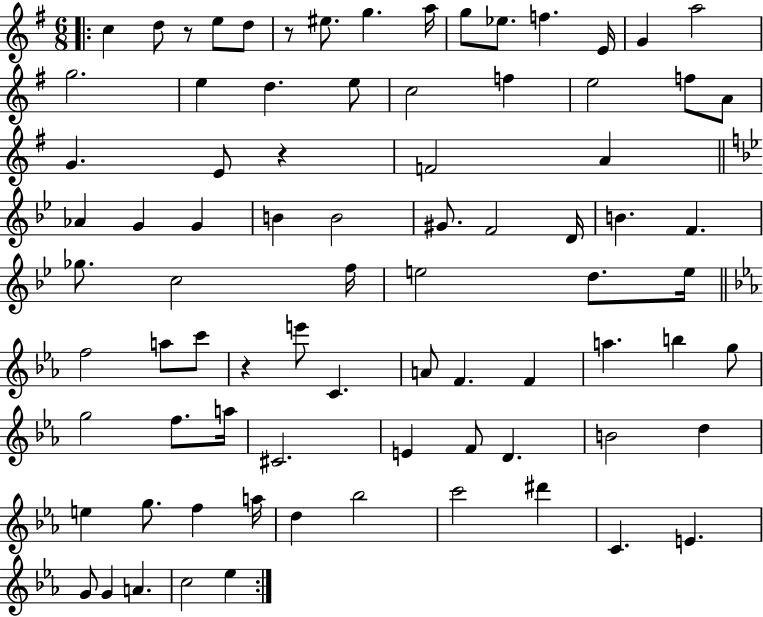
{
  \clef treble
  \numericTimeSignature
  \time 6/8
  \key g \major
  \repeat volta 2 { \bar ".|:" c''4 d''8 r8 e''8 d''8 | r8 eis''8. g''4. a''16 | g''8 ees''8. f''4. e'16 | g'4 a''2 | \break g''2. | e''4 d''4. e''8 | c''2 f''4 | e''2 f''8 a'8 | \break g'4. e'8 r4 | f'2 a'4 | \bar "||" \break \key g \minor aes'4 g'4 g'4 | b'4 b'2 | gis'8. f'2 d'16 | b'4. f'4. | \break ges''8. c''2 f''16 | e''2 d''8. e''16 | \bar "||" \break \key ees \major f''2 a''8 c'''8 | r4 e'''8 c'4. | a'8 f'4. f'4 | a''4. b''4 g''8 | \break g''2 f''8. a''16 | cis'2. | e'4 f'8 d'4. | b'2 d''4 | \break e''4 g''8. f''4 a''16 | d''4 bes''2 | c'''2 dis'''4 | c'4. e'4. | \break g'8 g'4 a'4. | c''2 ees''4 | }
}